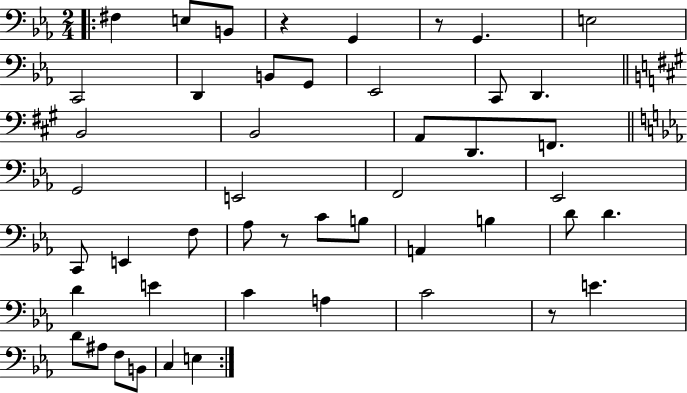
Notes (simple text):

F#3/q E3/e B2/e R/q G2/q R/e G2/q. E3/h C2/h D2/q B2/e G2/e Eb2/h C2/e D2/q. B2/h B2/h A2/e D2/e. F2/e. G2/h E2/h F2/h Eb2/h C2/e E2/q F3/e Ab3/e R/e C4/e B3/e A2/q B3/q D4/e D4/q. D4/q E4/q C4/q A3/q C4/h R/e E4/q. D4/e A#3/e F3/e B2/e C3/q E3/q